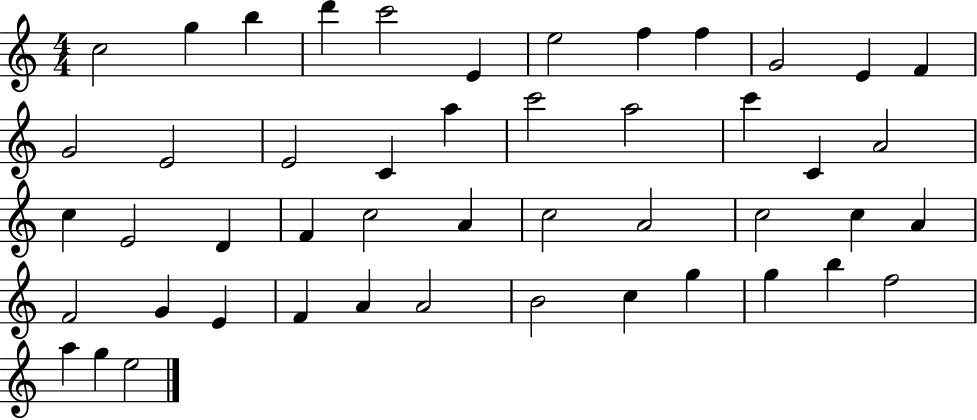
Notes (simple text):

C5/h G5/q B5/q D6/q C6/h E4/q E5/h F5/q F5/q G4/h E4/q F4/q G4/h E4/h E4/h C4/q A5/q C6/h A5/h C6/q C4/q A4/h C5/q E4/h D4/q F4/q C5/h A4/q C5/h A4/h C5/h C5/q A4/q F4/h G4/q E4/q F4/q A4/q A4/h B4/h C5/q G5/q G5/q B5/q F5/h A5/q G5/q E5/h